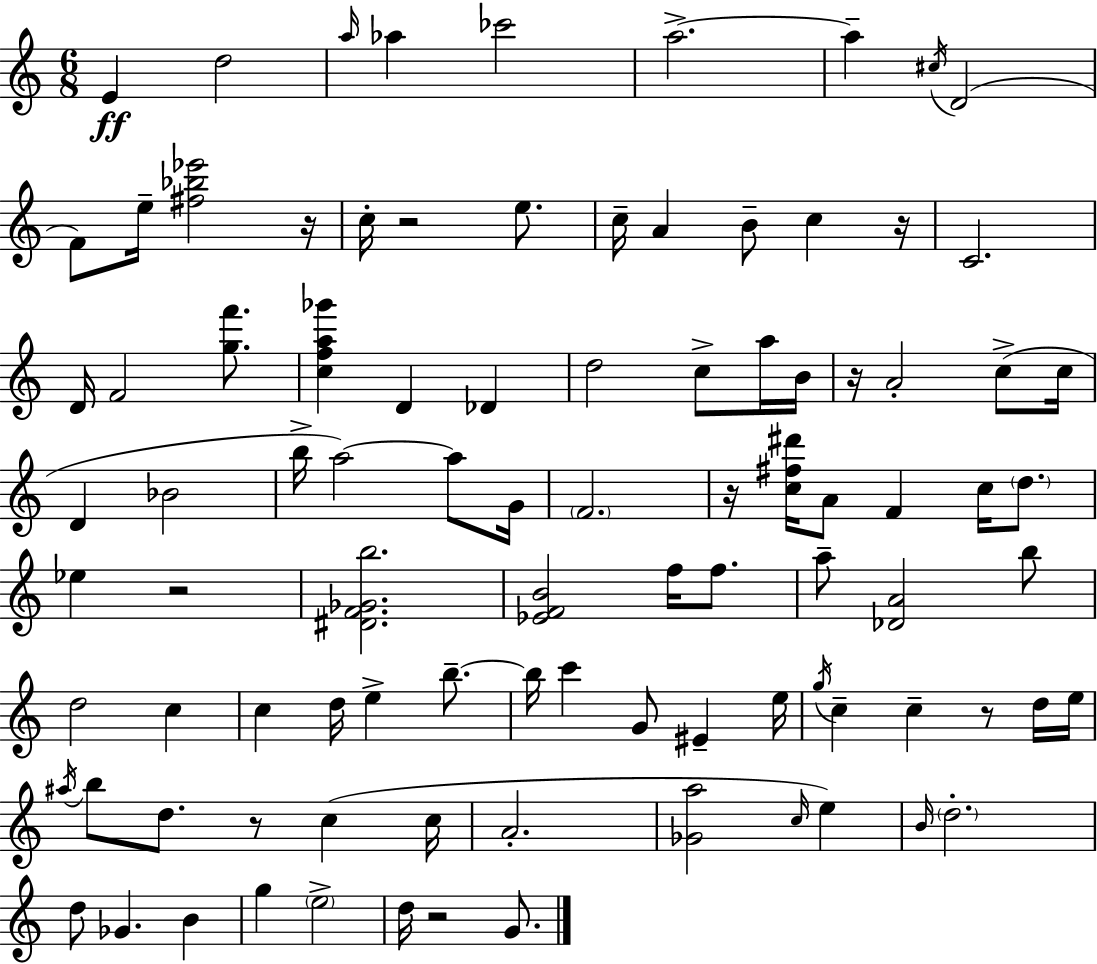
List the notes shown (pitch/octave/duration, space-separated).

E4/q D5/h {A5/s} Ab5/q Cb6/h A5/h. A5/q {C#5/s} D4/h F4/e E5/s [F#5,Bb5,Eb6]/h R/s C5/s R/h E5/e. C5/s A4/q B4/e C5/q R/s C4/h. D4/s F4/h [G5,F6]/e. [C5,F5,A5,Gb6]/q D4/q Db4/q D5/h C5/e A5/s B4/s R/s A4/h C5/e C5/s D4/q Bb4/h B5/s A5/h A5/e G4/s F4/h. R/s [C5,F#5,D#6]/s A4/e F4/q C5/s D5/e. Eb5/q R/h [D#4,F4,Gb4,B5]/h. [Eb4,F4,B4]/h F5/s F5/e. A5/e [Db4,A4]/h B5/e D5/h C5/q C5/q D5/s E5/q B5/e. B5/s C6/q G4/e E#4/q E5/s {G5/s} C5/q C5/q R/e D5/s E5/s {A#5/s} B5/e D5/e. R/e C5/q C5/s A4/h. [Gb4,A5]/h {C5/s} E5/q {B4/s} D5/h. D5/e Gb4/q. B4/q G5/q E5/h D5/s R/h G4/e.